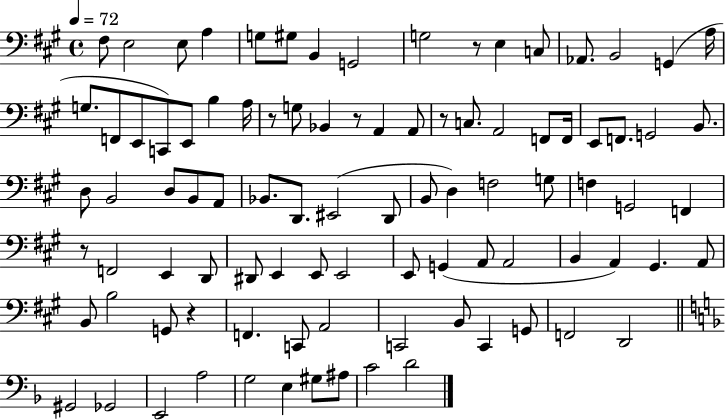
X:1
T:
M:C
L:1/8
Q:1/4=72
K:A clef=bass
F, E,4 E, A,2 | =G, ^G, B,,2 =G,,4 | =G,4 z E,2 =C, | _A,,3/2 B,,4 (=G,,2 =A,/2 |
=G,3/2 =F,, E,, =C,,) E,, B,2 A,/2 | z =G, _B,,2 z A,,2 A,, | z =C,3/2 A,,4 =F,, =F,,/2 | E,, =F,,3/2 =G,,4 B,,3/2 |
D, B,,4 D, B,, A,, | _B,,3/2 D,,3/2 (^E,,4 D,, | B,, D,2) =F,4 =G, | =F,2 =G,,4 =F,,2 |
z =F,,4 E,,2 D,, | ^D,, E,,2 E,, E,,4 | E,, (=G,,2 A,, A,,4 | B,,2 A,,2) G,,3 A,, |
B,, B,4 =G,, z2 | =F,,3 =C,, A,,4 | =C,,4 B,, =C,,2 =G,, | =F,,4 D,,4 ||
K:Dm clef=bass
^G,,4 _G,,4 | E,,4 A,4 | G,4 E,2 ^G, ^A, | C4 D4 |]